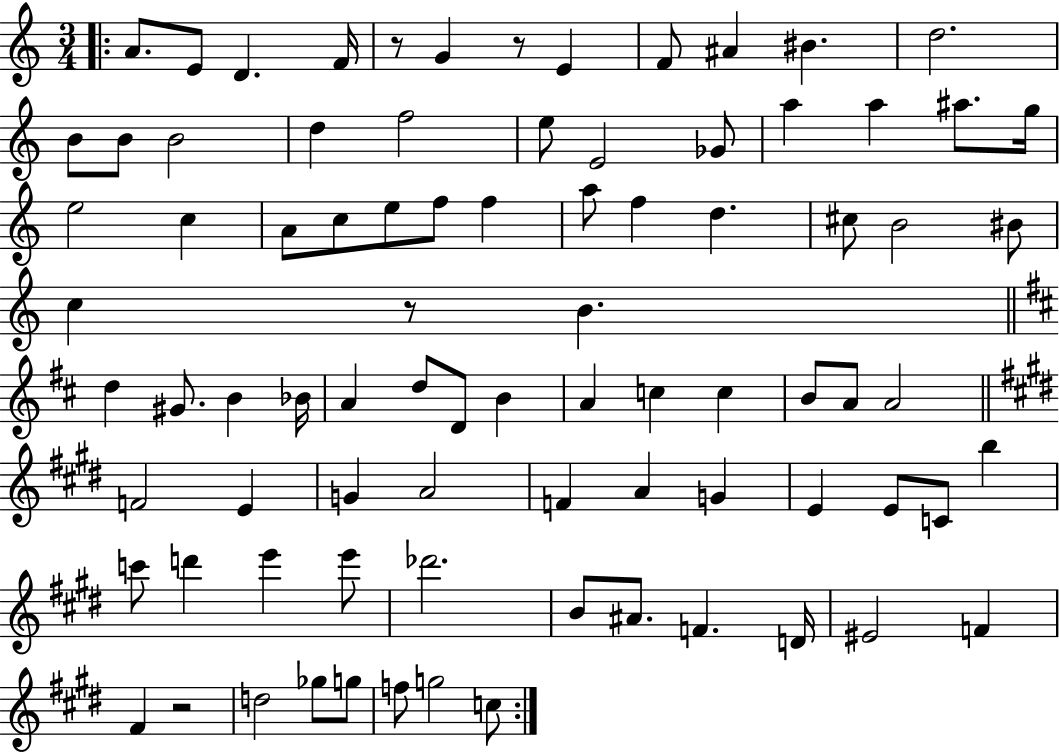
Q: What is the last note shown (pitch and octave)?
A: C5